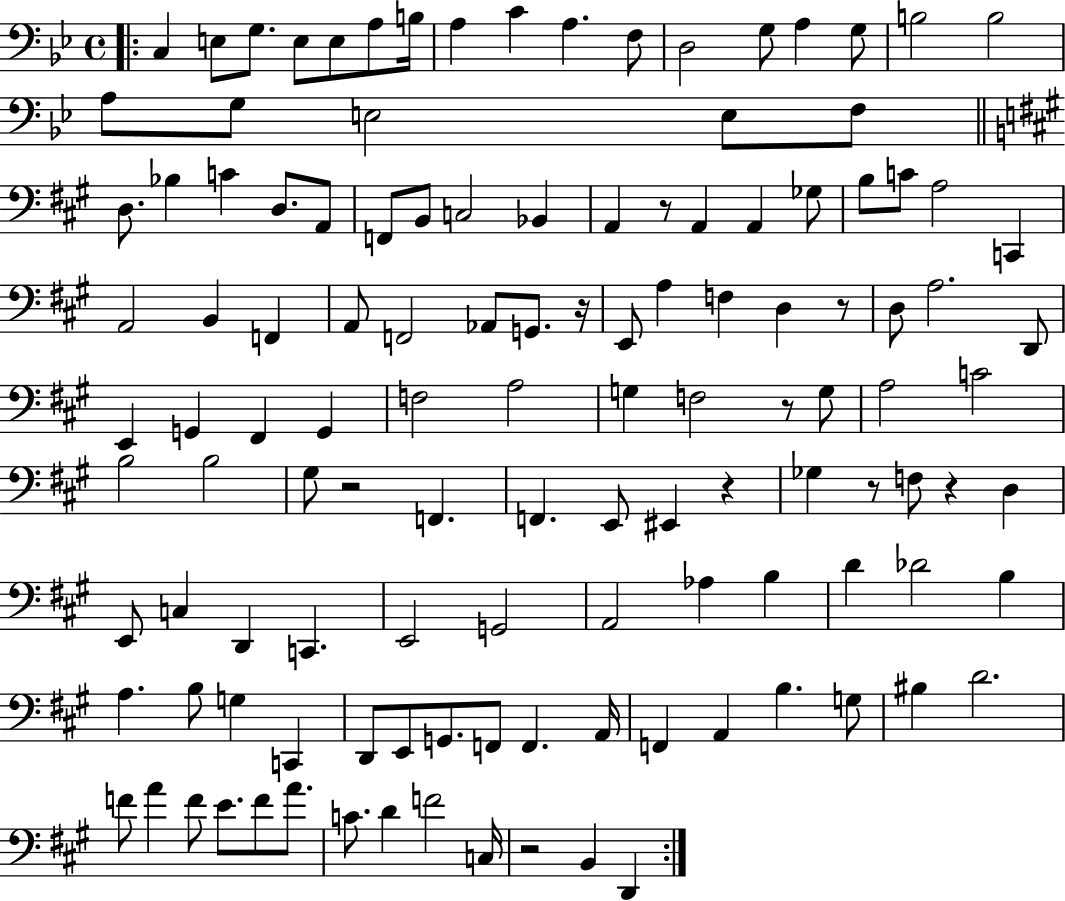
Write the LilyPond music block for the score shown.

{
  \clef bass
  \time 4/4
  \defaultTimeSignature
  \key bes \major
  \repeat volta 2 { \bar ".|:" c4 e8 g8. e8 e8 a8 b16 | a4 c'4 a4. f8 | d2 g8 a4 g8 | b2 b2 | \break a8 g8 e2 e8 f8 | \bar "||" \break \key a \major d8. bes4 c'4 d8. a,8 | f,8 b,8 c2 bes,4 | a,4 r8 a,4 a,4 ges8 | b8 c'8 a2 c,4 | \break a,2 b,4 f,4 | a,8 f,2 aes,8 g,8. r16 | e,8 a4 f4 d4 r8 | d8 a2. d,8 | \break e,4 g,4 fis,4 g,4 | f2 a2 | g4 f2 r8 g8 | a2 c'2 | \break b2 b2 | gis8 r2 f,4. | f,4. e,8 eis,4 r4 | ges4 r8 f8 r4 d4 | \break e,8 c4 d,4 c,4. | e,2 g,2 | a,2 aes4 b4 | d'4 des'2 b4 | \break a4. b8 g4 c,4 | d,8 e,8 g,8. f,8 f,4. a,16 | f,4 a,4 b4. g8 | bis4 d'2. | \break f'8 a'4 f'8 e'8. f'8 a'8. | c'8. d'4 f'2 c16 | r2 b,4 d,4 | }
}